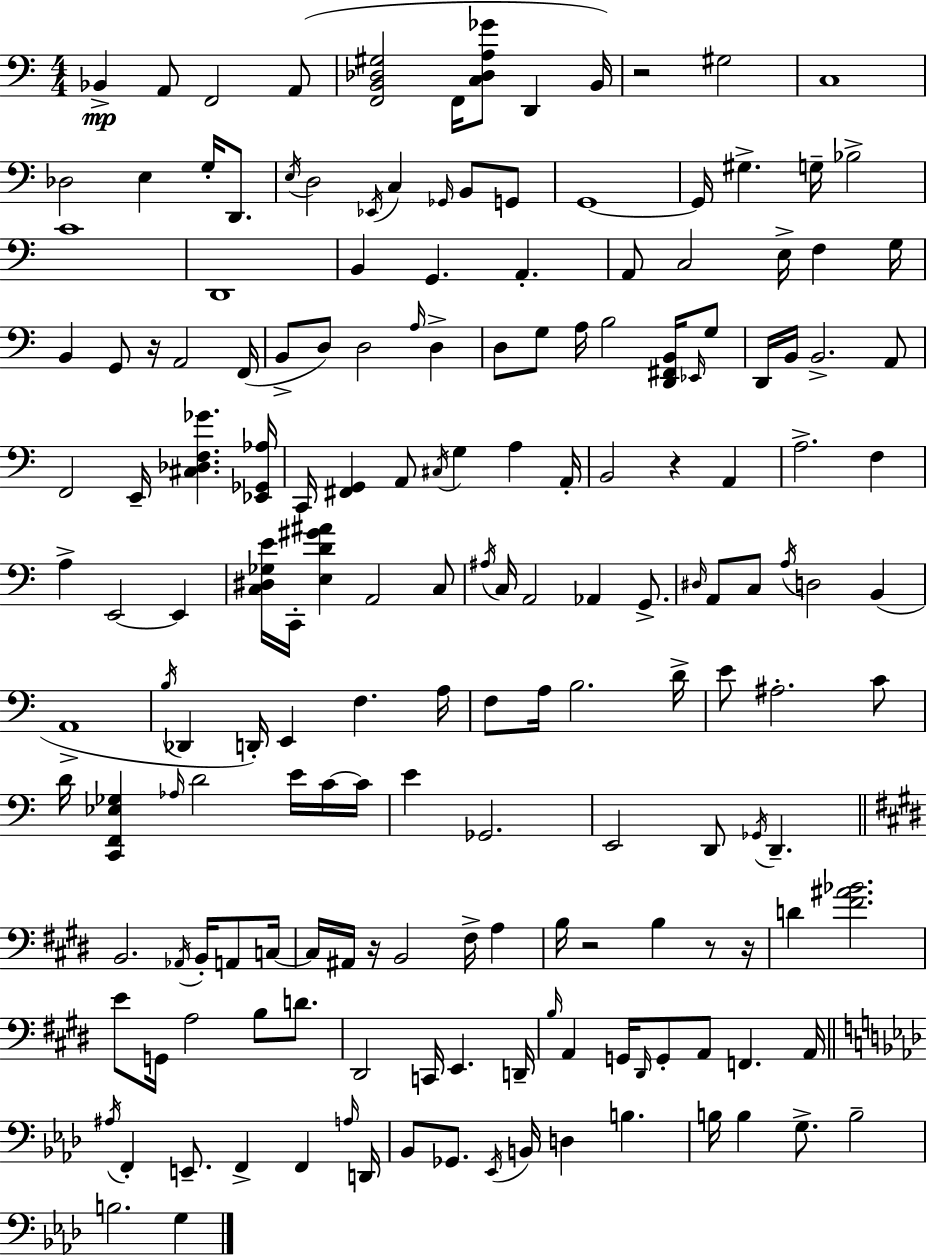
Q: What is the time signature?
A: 4/4